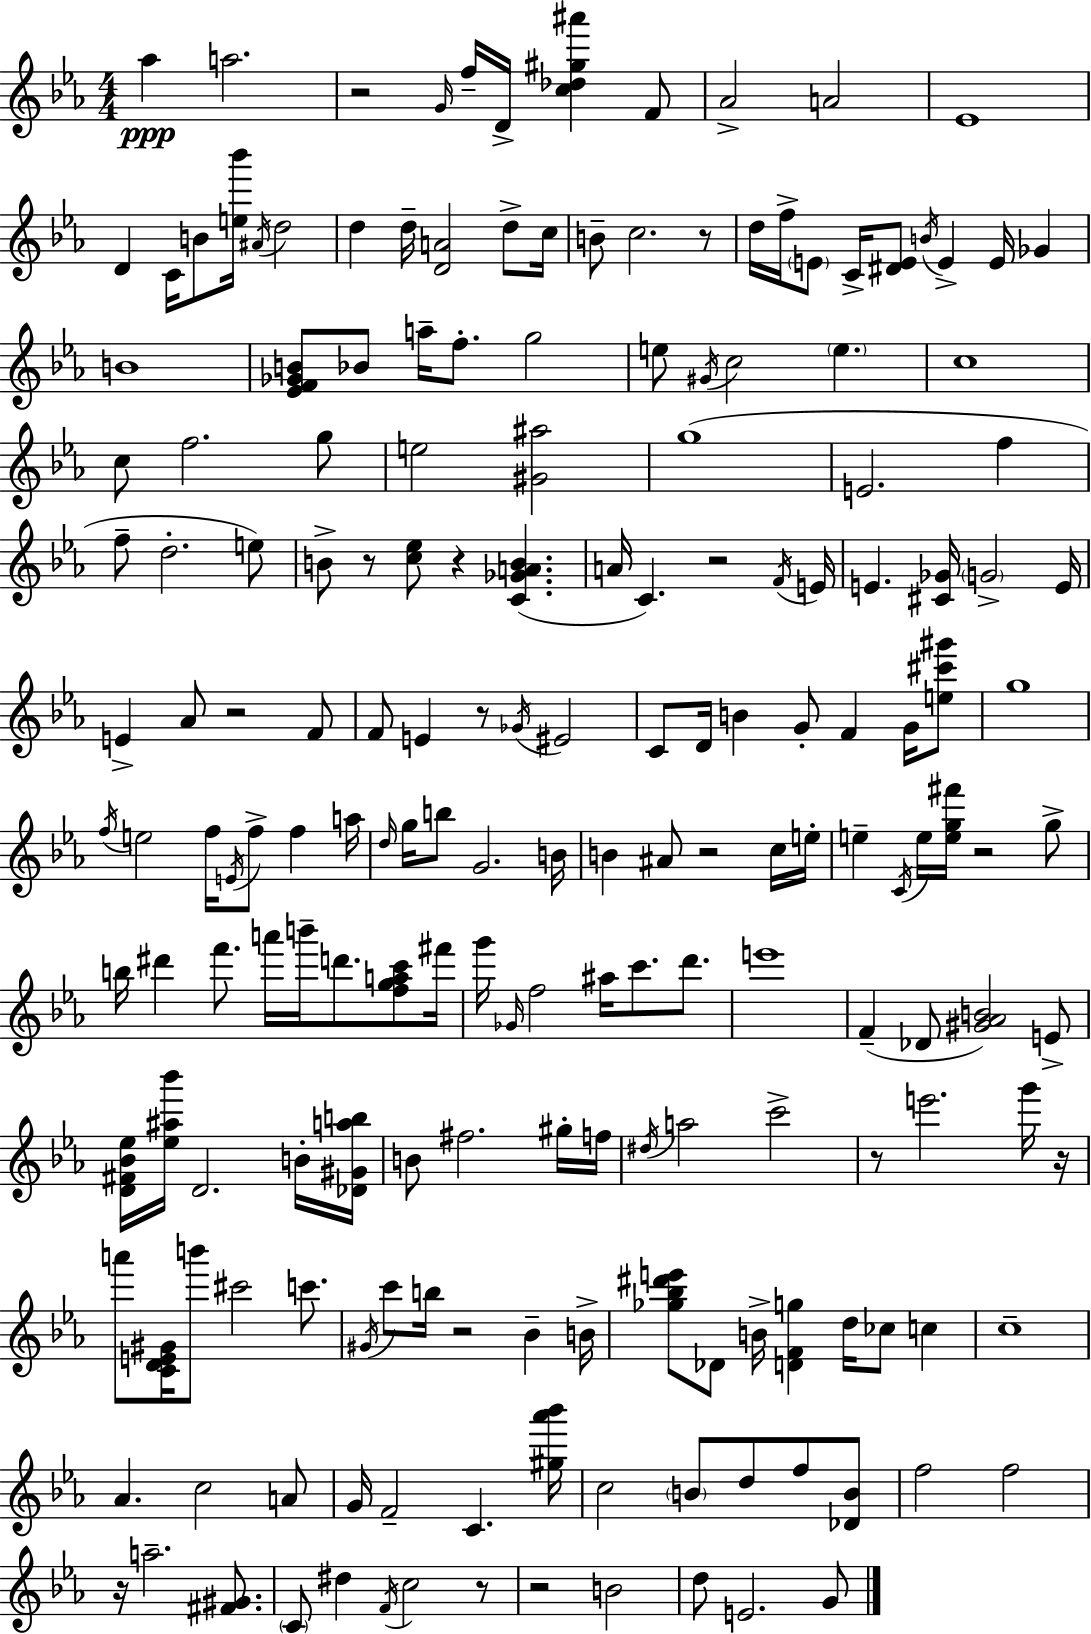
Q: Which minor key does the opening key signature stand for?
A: C minor